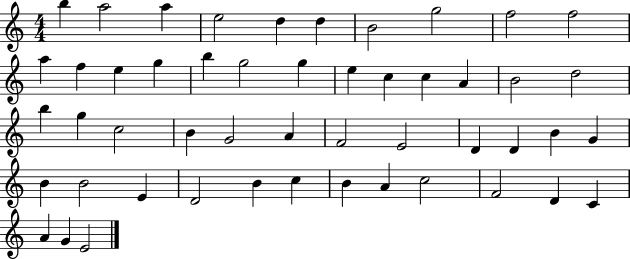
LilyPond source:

{
  \clef treble
  \numericTimeSignature
  \time 4/4
  \key c \major
  b''4 a''2 a''4 | e''2 d''4 d''4 | b'2 g''2 | f''2 f''2 | \break a''4 f''4 e''4 g''4 | b''4 g''2 g''4 | e''4 c''4 c''4 a'4 | b'2 d''2 | \break b''4 g''4 c''2 | b'4 g'2 a'4 | f'2 e'2 | d'4 d'4 b'4 g'4 | \break b'4 b'2 e'4 | d'2 b'4 c''4 | b'4 a'4 c''2 | f'2 d'4 c'4 | \break a'4 g'4 e'2 | \bar "|."
}